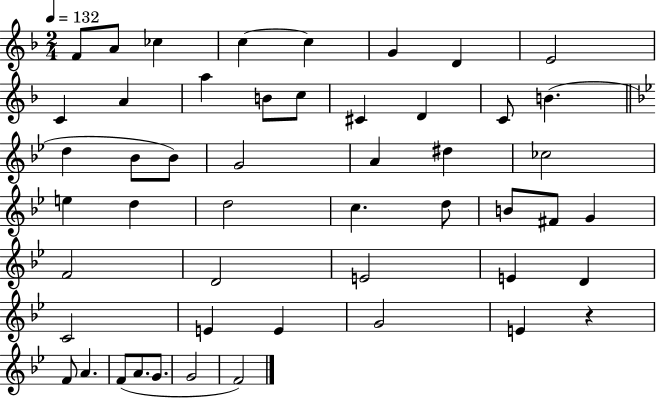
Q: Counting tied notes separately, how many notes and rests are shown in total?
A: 50